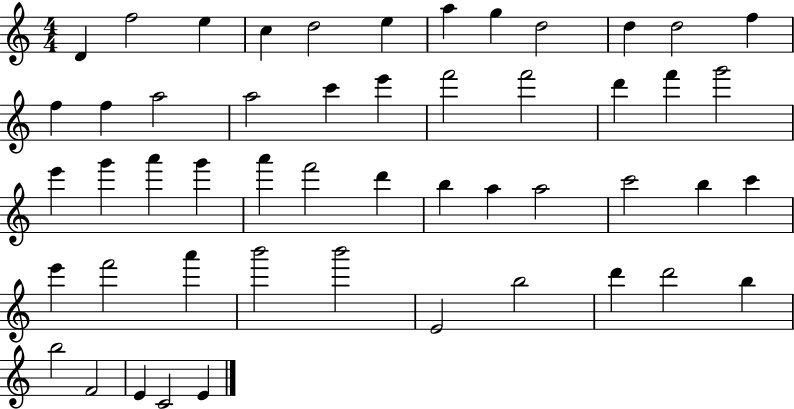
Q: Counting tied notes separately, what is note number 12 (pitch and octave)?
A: F5